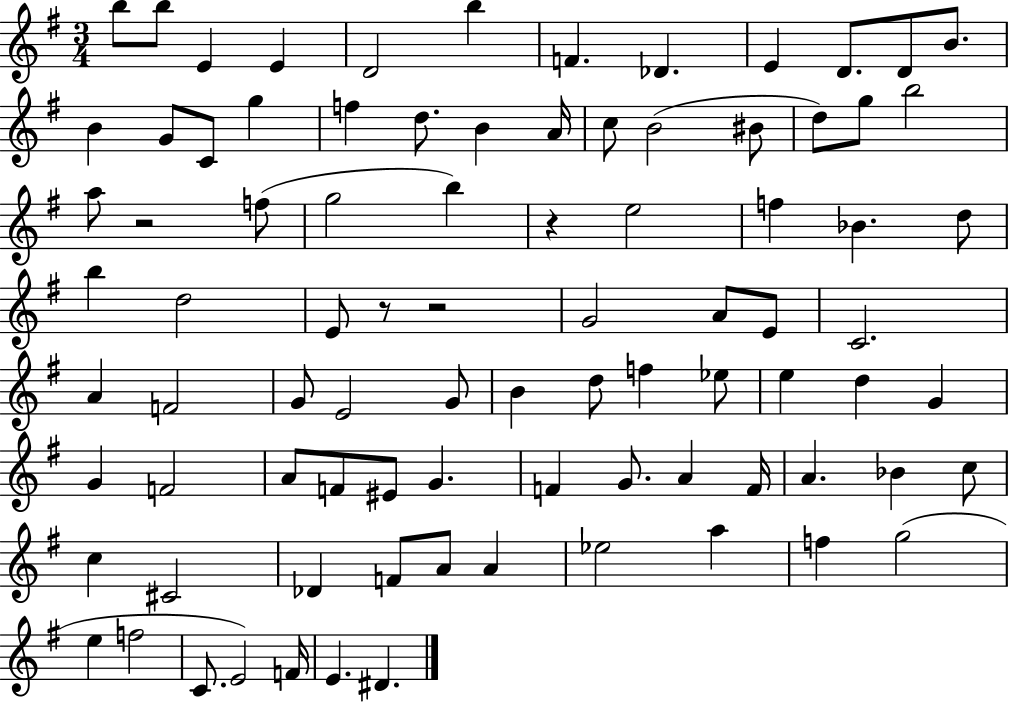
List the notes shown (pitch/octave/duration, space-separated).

B5/e B5/e E4/q E4/q D4/h B5/q F4/q. Db4/q. E4/q D4/e. D4/e B4/e. B4/q G4/e C4/e G5/q F5/q D5/e. B4/q A4/s C5/e B4/h B#4/e D5/e G5/e B5/h A5/e R/h F5/e G5/h B5/q R/q E5/h F5/q Bb4/q. D5/e B5/q D5/h E4/e R/e R/h G4/h A4/e E4/e C4/h. A4/q F4/h G4/e E4/h G4/e B4/q D5/e F5/q Eb5/e E5/q D5/q G4/q G4/q F4/h A4/e F4/e E#4/e G4/q. F4/q G4/e. A4/q F4/s A4/q. Bb4/q C5/e C5/q C#4/h Db4/q F4/e A4/e A4/q Eb5/h A5/q F5/q G5/h E5/q F5/h C4/e. E4/h F4/s E4/q. D#4/q.